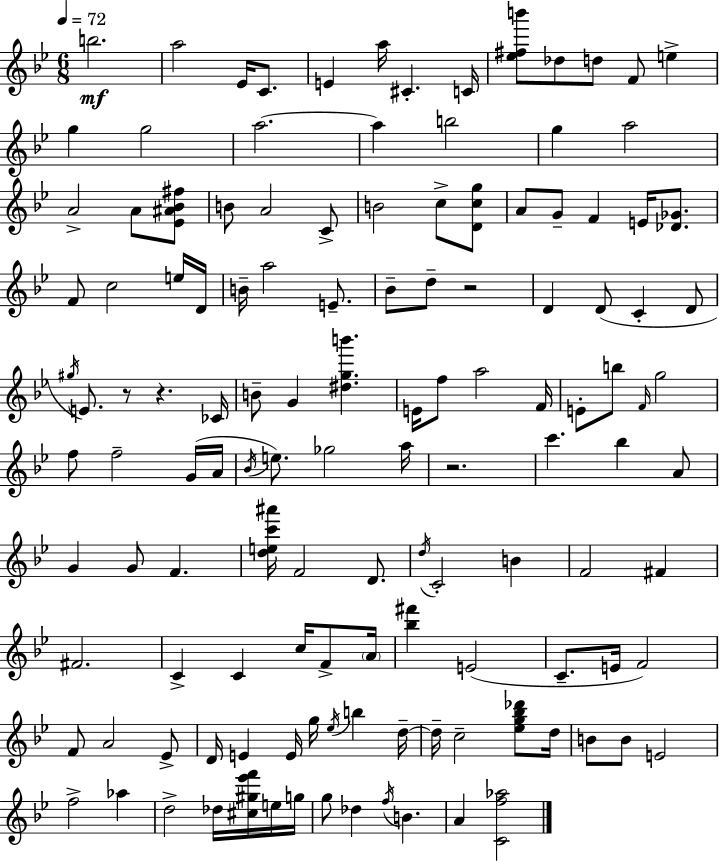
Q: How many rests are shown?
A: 4